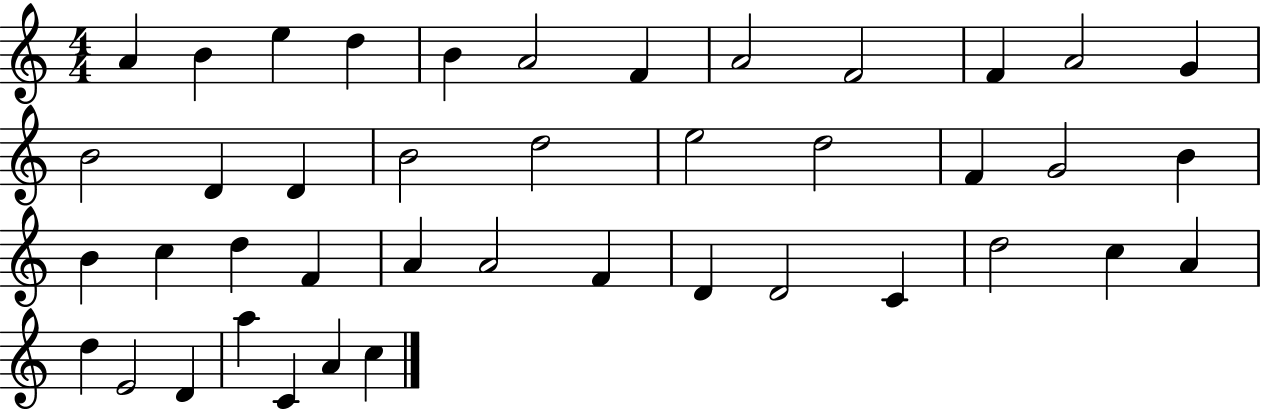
X:1
T:
M:4/4
L:1/8
K:C
A2 B2 e2 d2 | B2 A4 F2 | A4 F4 | F2 A4 G2 |
B4 D2 D2 | B4 d4 | e4 d4 | F2 G4 B2 |
B2 c2 d2 F2 | A2 A4 F2 | D2 D4 C2 | d4 c2 A2 |
d2 E4 D2 | a2 C2 A2 c2 |]